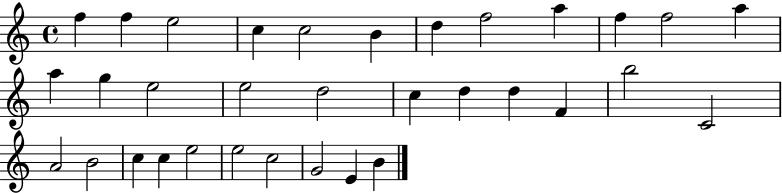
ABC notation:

X:1
T:
M:C
L:1/8
K:C
f2 f2 e4 | c2 c4 B2 | d2 f4 a2 | f2 f4 a2 |
a2 g2 e4 | e4 d4 | c2 d2 d2 F2 | b4 C4 |
A4 B4 | c2 c2 e4 | e4 c4 | G4 E2 B2 |]